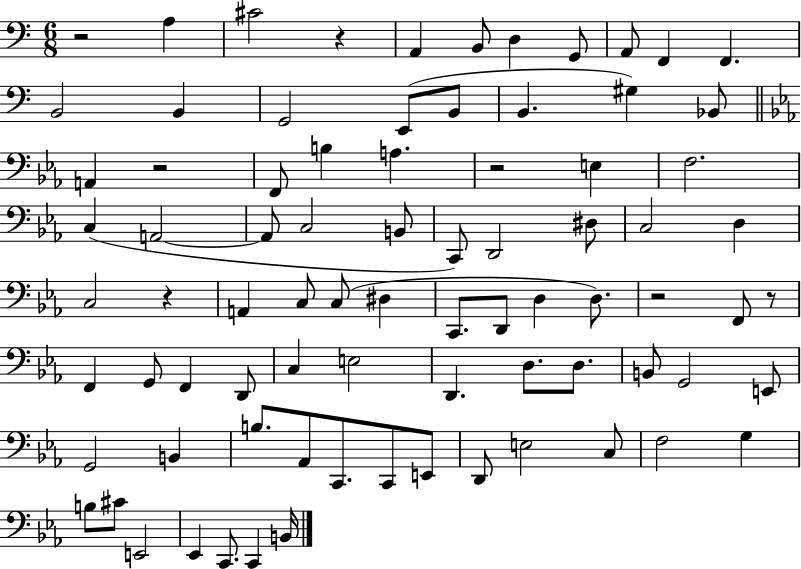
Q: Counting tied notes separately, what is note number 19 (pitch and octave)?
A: F2